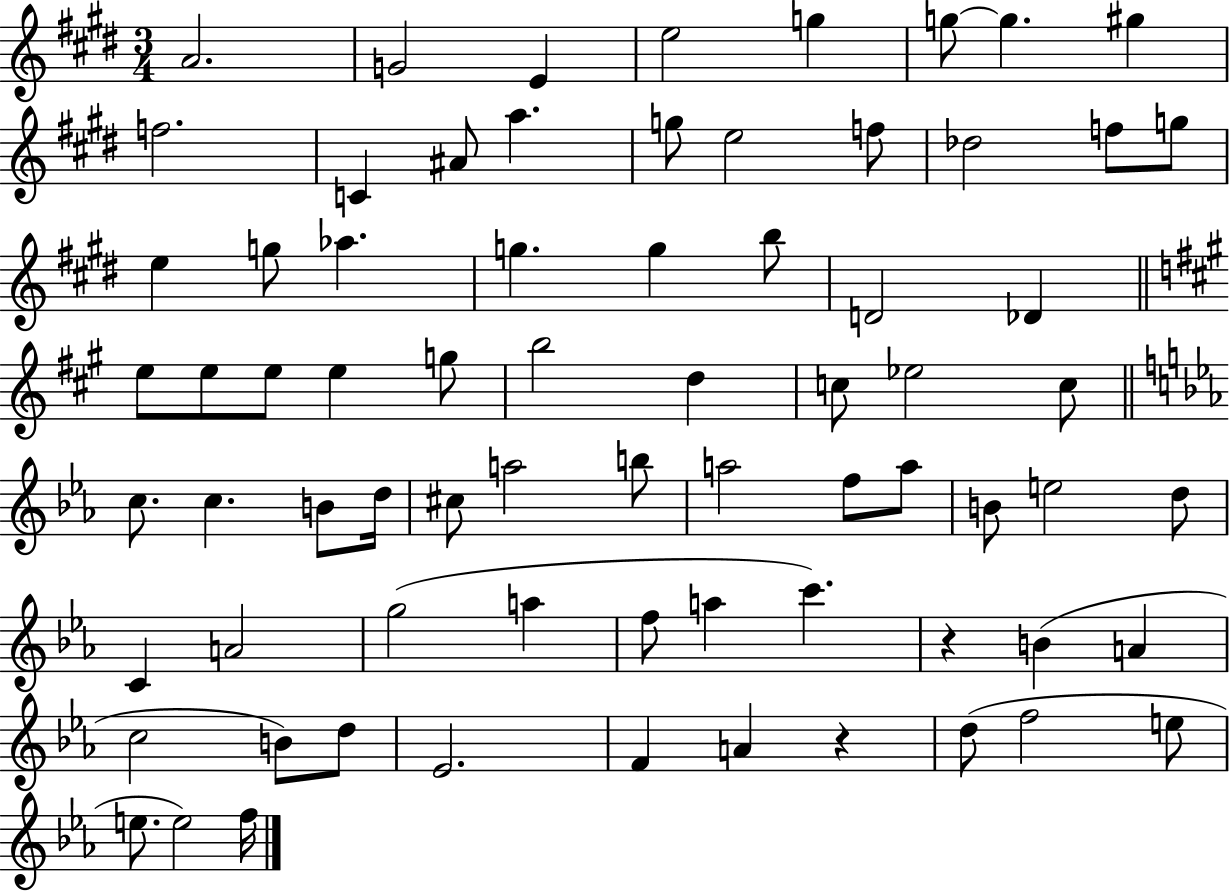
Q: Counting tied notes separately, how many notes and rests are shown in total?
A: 72